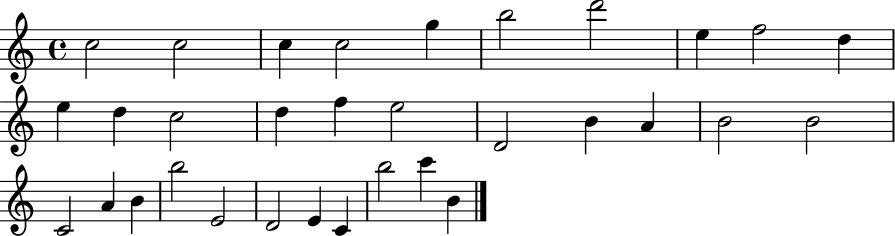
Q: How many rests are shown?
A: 0